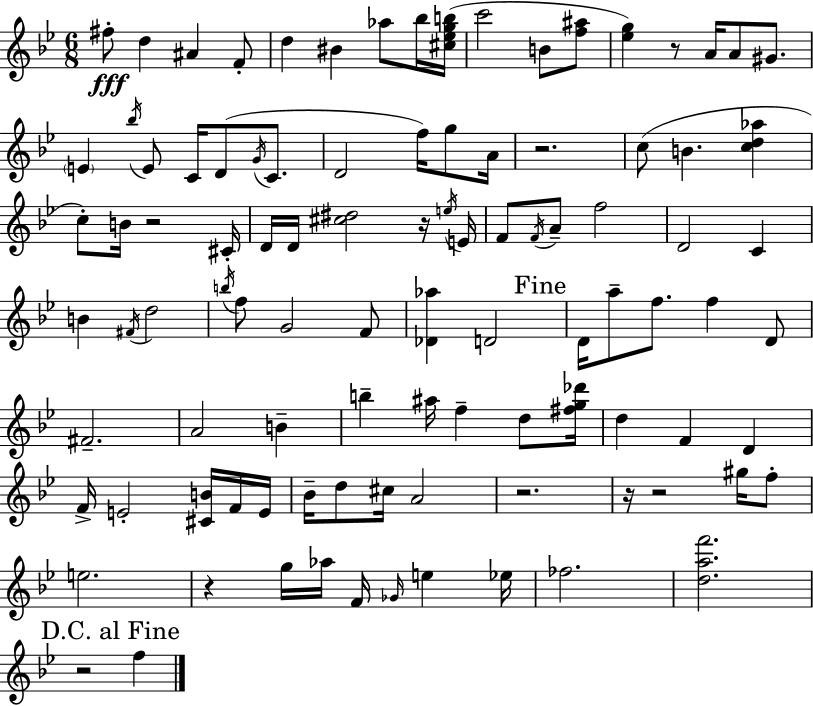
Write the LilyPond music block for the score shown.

{
  \clef treble
  \numericTimeSignature
  \time 6/8
  \key bes \major
  fis''8-.\fff d''4 ais'4 f'8-. | d''4 bis'4 aes''8 bes''16 <cis'' ees'' g'' b''>16( | c'''2 b'8 <f'' ais''>8 | <ees'' g''>4) r8 a'16 a'8 gis'8. | \break \parenthesize e'4 \acciaccatura { bes''16 } e'8 c'16 d'8( \acciaccatura { g'16 } c'8. | d'2 f''16) g''8 a'16 | r2. | c''8( b'4. <c'' d'' aes''>4 | \break c''8-.) b'16 r2 cis'16-. | d'16 d'16 <cis'' dis''>2 r16 \acciaccatura { e''16 } e'16 | f'8 \acciaccatura { f'16 } a'8-- f''2 | d'2 c'4 | \break b'4 \acciaccatura { fis'16 } d''2 | \acciaccatura { b''16 } f''8 g'2 f'8 | <des' aes''>4 d'2 | \once \override Score.RehearsalMark.break-visibility = #begin-of-line-invisible \once \override Score.RehearsalMark.self-alignment-X = #RIGHT \mark "Fine" d'16 a''8-- f''8. f''4 d'8 | \break fis'2.-- | a'2 b'4-- | b''4-- ais''16 f''4-- d''8 <fis'' g'' des'''>16 | d''4 f'4 d'4 | \break f'16-> e'2-. <cis' b'>16 f'16 e'16 | bes'16-- d''8 cis''16 a'2 | r2. | r16 r2 gis''16 f''8-. | \break e''2. | r4 g''16 aes''16 f'16 \grace { ges'16 } e''4 ees''16 | fes''2. | <d'' a'' f'''>2. | \break r2 f''4 | \once \override Score.RehearsalMark.break-visibility = #begin-of-line-invisible \once \override Score.RehearsalMark.self-alignment-X = #RIGHT \mark "D.C. al Fine" \bar "|."
}